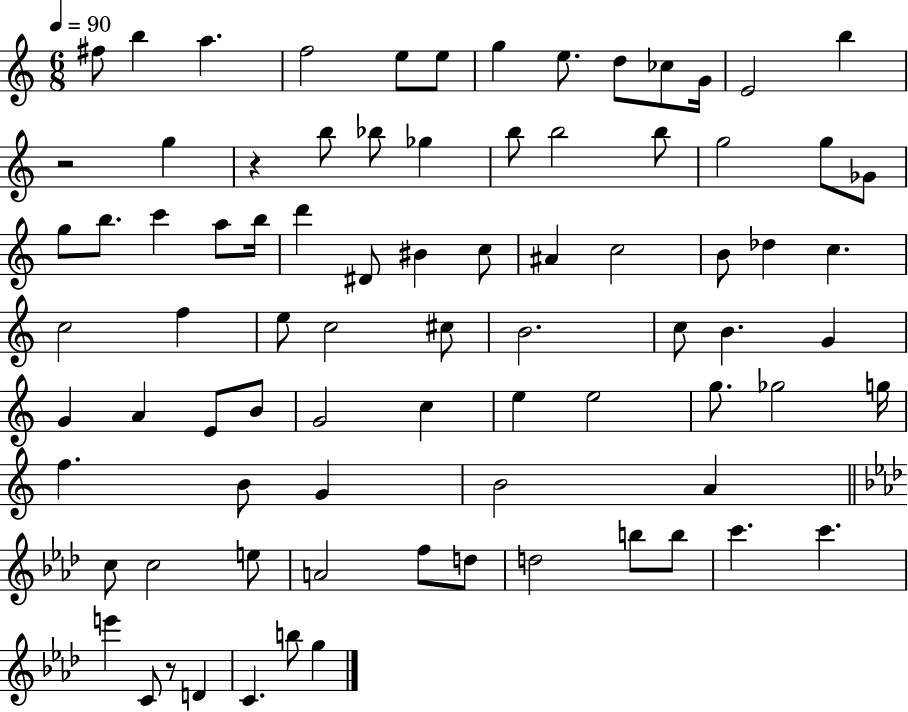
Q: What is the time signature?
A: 6/8